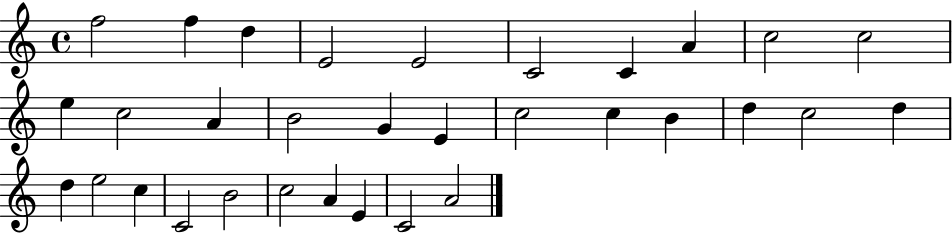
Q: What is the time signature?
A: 4/4